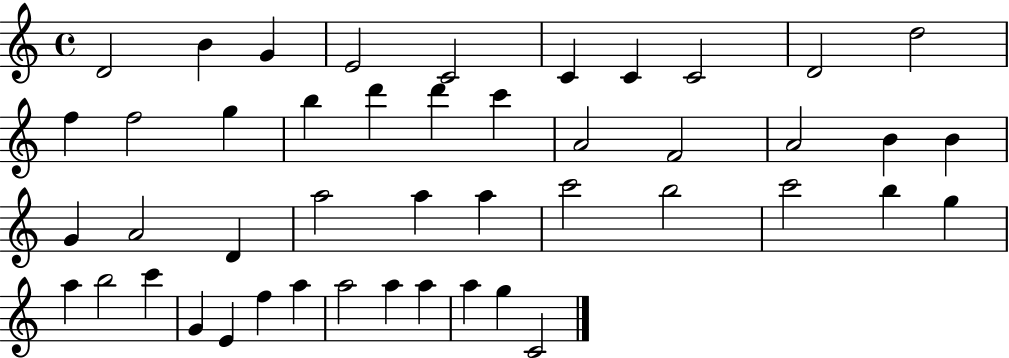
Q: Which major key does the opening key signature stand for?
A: C major